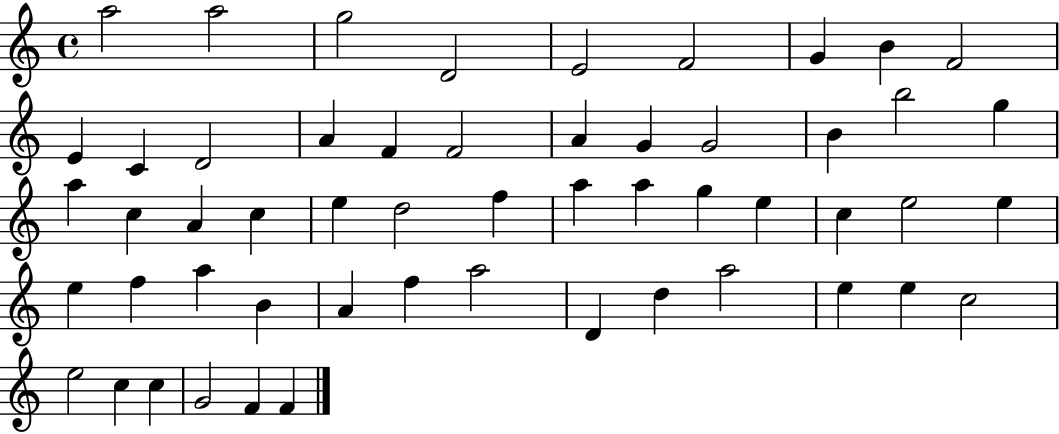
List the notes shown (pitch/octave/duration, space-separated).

A5/h A5/h G5/h D4/h E4/h F4/h G4/q B4/q F4/h E4/q C4/q D4/h A4/q F4/q F4/h A4/q G4/q G4/h B4/q B5/h G5/q A5/q C5/q A4/q C5/q E5/q D5/h F5/q A5/q A5/q G5/q E5/q C5/q E5/h E5/q E5/q F5/q A5/q B4/q A4/q F5/q A5/h D4/q D5/q A5/h E5/q E5/q C5/h E5/h C5/q C5/q G4/h F4/q F4/q